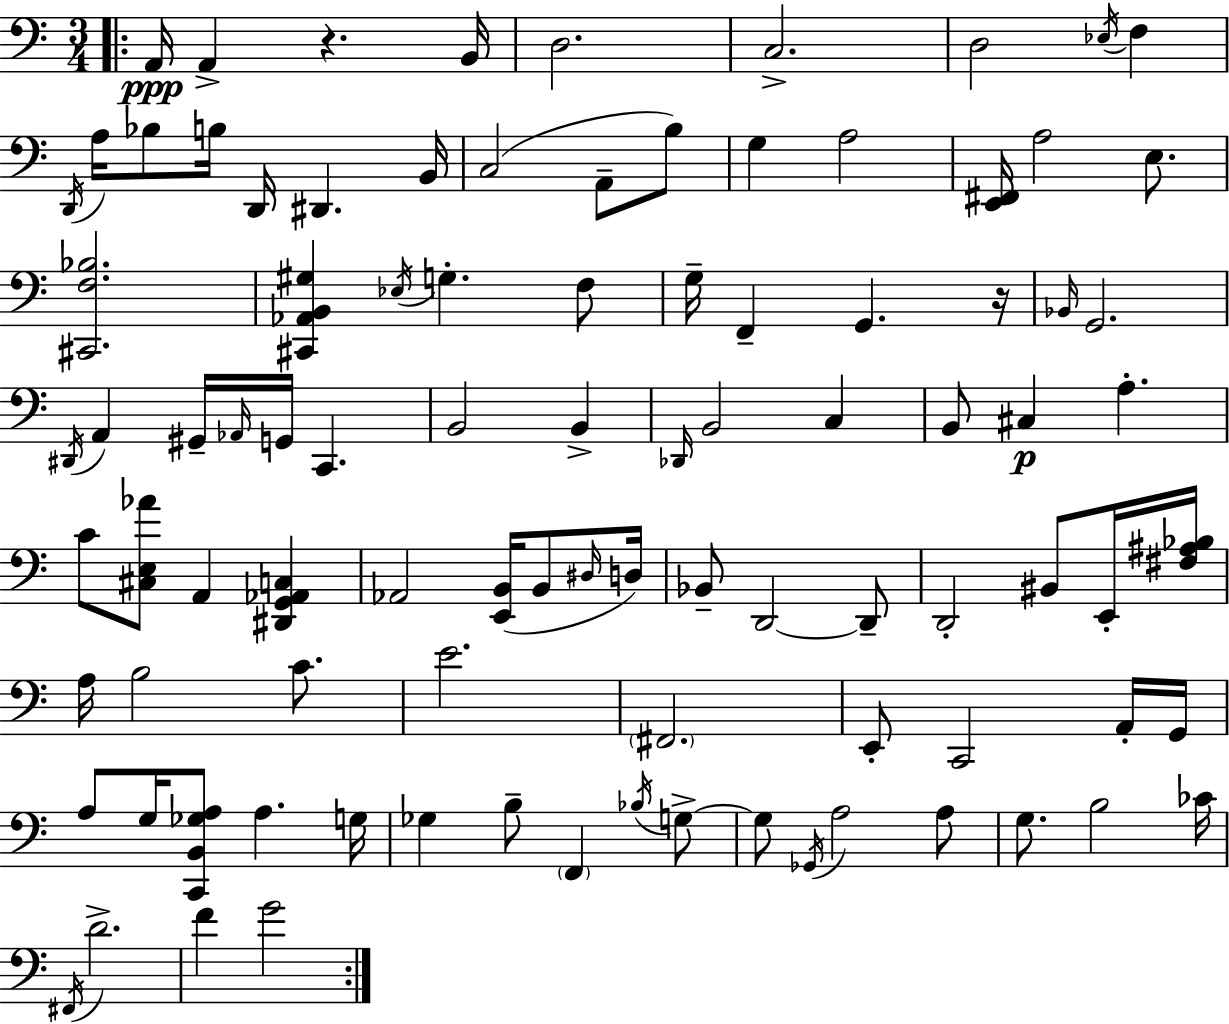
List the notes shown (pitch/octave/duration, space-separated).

A2/s A2/q R/q. B2/s D3/h. C3/h. D3/h {Eb3/s} F3/q {D2/s} A3/s Bb3/e B3/s D2/s D#2/q. B2/s C3/h A2/e B3/e G3/q A3/h [E2,F#2]/s A3/h E3/e. [C#2,F3,Bb3]/h. [C#2,Ab2,B2,G#3]/q {Eb3/s} G3/q. F3/e G3/s F2/q G2/q. R/s {Bb2/s} G2/h. {D#2/s} A2/q G#2/s {Ab2/s} G2/s C2/q. B2/h B2/q {Db2/s} B2/h C3/q B2/e C#3/q A3/q. C4/e [C#3,E3,Ab4]/e A2/q [D#2,G2,Ab2,C3]/q Ab2/h [E2,B2]/s B2/e {D#3/s} D3/s Bb2/e D2/h D2/e D2/h B#2/e E2/s [F#3,A#3,Bb3]/s A3/s B3/h C4/e. E4/h. F#2/h. E2/e C2/h A2/s G2/s A3/e G3/s [C2,B2,Gb3,A3]/e A3/q. G3/s Gb3/q B3/e F2/q {Bb3/s} G3/e G3/e {Gb2/s} A3/h A3/e G3/e. B3/h Cb4/s {F#2/s} D4/h. F4/q G4/h